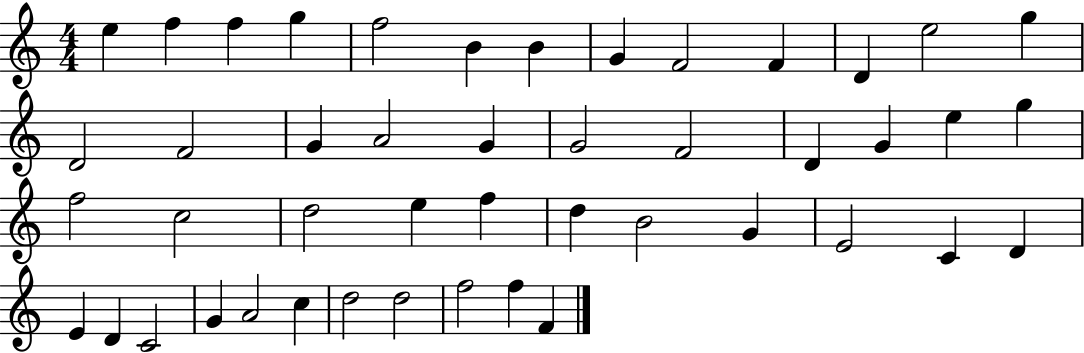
X:1
T:
M:4/4
L:1/8
K:C
e2 f2 f2 g2 | f4 B2 B2 | G2 F4 F2 | D2 e4 g2 |
D4 F4 | G2 A4 G2 | G4 F4 | D2 G2 e2 g2 |
f4 c4 | d4 e2 f2 | d2 B4 G2 | E4 C2 D2 |
E2 D2 C4 | G2 A4 c2 | d4 d4 | f4 f2 F2 |]